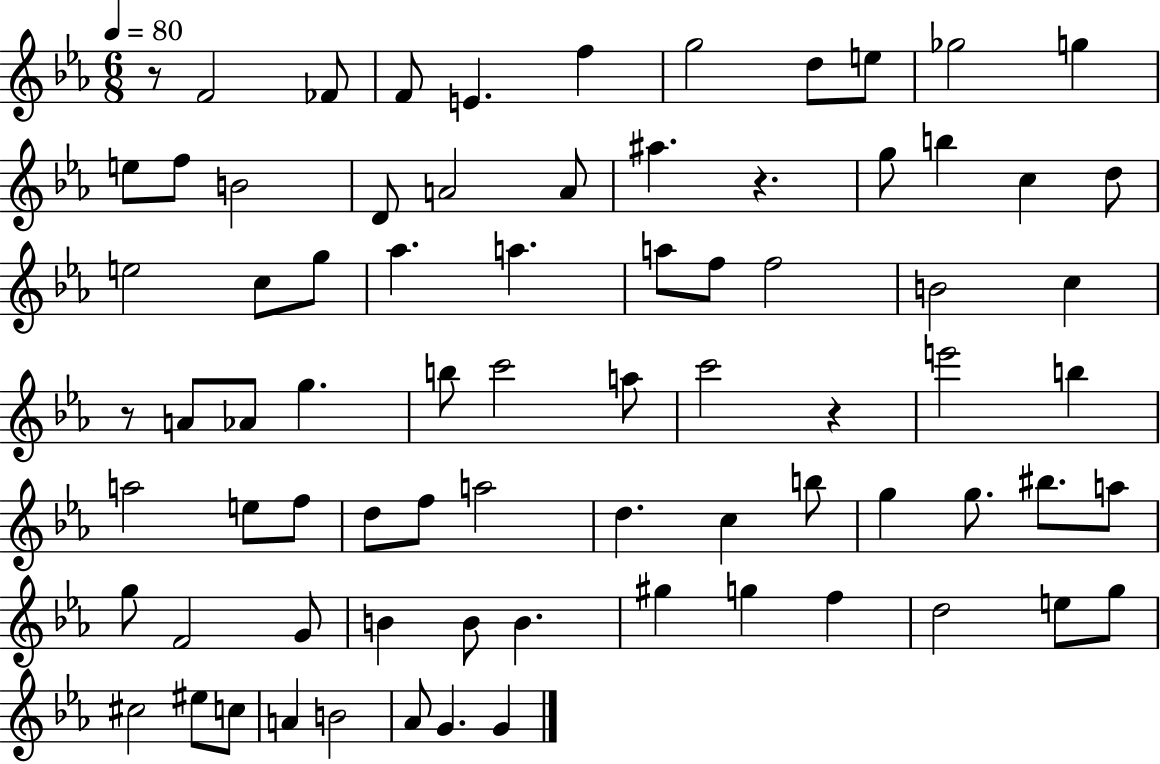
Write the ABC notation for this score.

X:1
T:
M:6/8
L:1/8
Q:1/4=80
K:Eb
z F4 _F | F =E3 f2 | g4 d =e | _g4 =g2 |
=e f =B4 | D =A4 =A | ^a3 z3 | g =b2 c2 d |
=e4 c g | a3 =a3 | =a f f4 | =B4 c2 |
z =A _A g3 | =b c'4 =a | c'4 z2 | =e'4 =b2 |
=a4 =e f | d f =a4 | d3 c2 =b | g2 g3/2 ^b3/2 =a |
g F4 G | =B2 =B =B3 | ^g2 =g2 f2 | d4 =e g |
^c4 ^e =c | =A2 =B4 | A G3 G2 |]